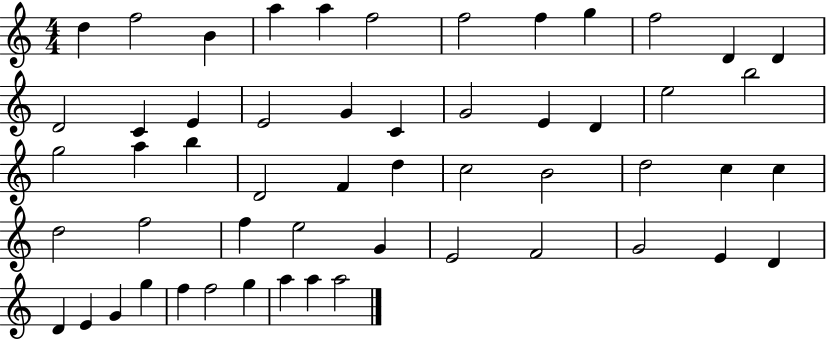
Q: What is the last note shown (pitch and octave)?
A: A5